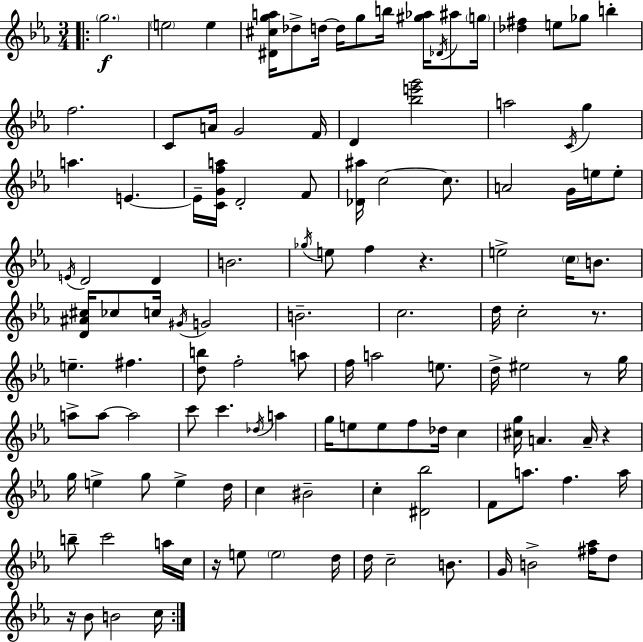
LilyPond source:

{
  \clef treble
  \numericTimeSignature
  \time 3/4
  \key ees \major
  \repeat volta 2 { \bar ".|:" \parenthesize g''2.\f | \parenthesize e''2 e''4 | <dis' cis'' g'' a''>16 des''8-> d''16~ d''16 g''8 b''16 <gis'' aes''>16 \acciaccatura { des'16 } ais''8 \parenthesize g''16 | <des'' fis''>4 e''8 ges''8 b''4-. | \break f''2. | c'8 a'16 g'2 f'16 | d'4 <bes'' e''' g'''>2 | a''2 \acciaccatura { c'16 } g''4 | \break a''4. e'4.~ | e'16-- <c' g' f'' a''>16 d'2-. f'8 | <des' ais''>16 c''2~ c''8. | a'2 g'16 e''16 e''8-. | \break \acciaccatura { e'16 } d'2 d'4 | b'2. | \acciaccatura { ges''16 } e''8 f''4 r4. | e''2-> \parenthesize c''16 b'8. | \break <d' ais' cis''>16 ces''8 c''16 \acciaccatura { gis'16 } g'2 | b'2.-- | c''2. | d''16 c''2-. r8. | \break e''4.-- fis''4. | <d'' b''>8 f''2-. a''8 | f''16 a''2 e''8. | d''16-> eis''2 r8 g''16 | \break a''8-> a''8~ a''2 | c'''8 c'''4. \acciaccatura { des''16 } a''4 | g''16 e''8 e''8 f''8 des''16 c''4 | <cis'' g''>16 a'4. a'16-- r4 | \break g''16 e''4-> g''8 e''4-> d''16 | c''4 bis'2-- | c''4-. <dis' bes''>2 | f'8 a''8. f''4. a''16 | \break b''8-- c'''2 a''16 c''16 | r16 e''8 \parenthesize e''2 d''16 | d''16 c''2-- b'8. | g'16 b'2-> <fis'' aes''>16 d''8 | \break r16 bes'8 b'2 c''16 | }
}